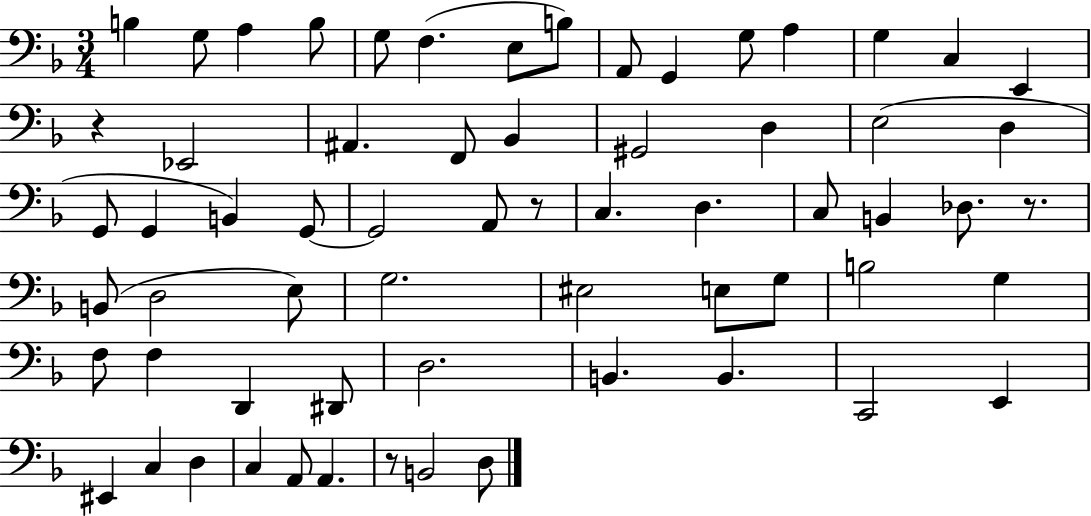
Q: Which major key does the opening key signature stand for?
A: F major